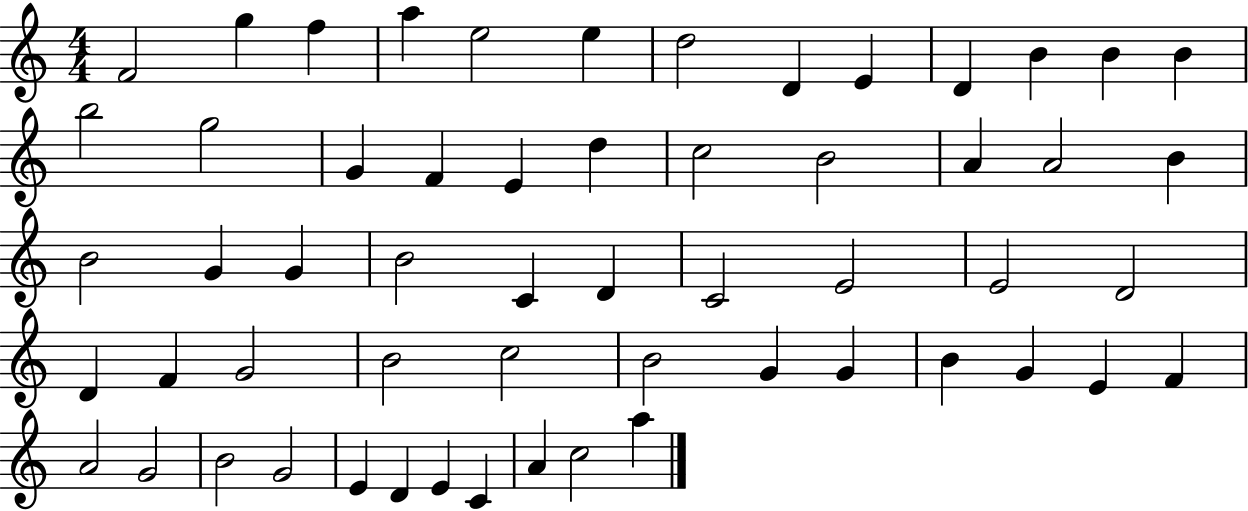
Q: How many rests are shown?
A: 0